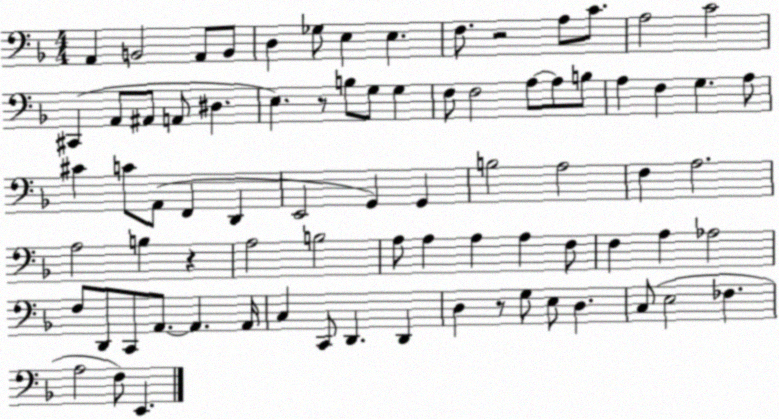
X:1
T:
M:4/4
L:1/8
K:F clef=bass
A,,2 =B,,4 A,, =B,, | D,2 _G, E,2 E,3 | F,3/2 z4 A, C3/2 | A,4 C4 |
(^C,,2 A,, ^A,, =A,, ^D,3 | E,3) z =B, G, G,2 | F, F,4 A,- A, =B, | A,2 F,2 G,3 A, |
^C2 =C (A,, F,,2 D,,2 | E,,4 G,,2) G,,2 | =B,4 A,4 | F,2 A,6 |
A,4 =B,2 z2 | A,4 =B,4 | A, A,2 A,2 A,2 F, | F,2 A,2 _A,4 |
F, D,, C,, A,,3/2- A,,3 A,,/2 | C,2 C,, D,,3 D,,2 | D,2 z G, E, D,3 | (C, E,4 _F,3 |
A,4 F,) E,,3 |]